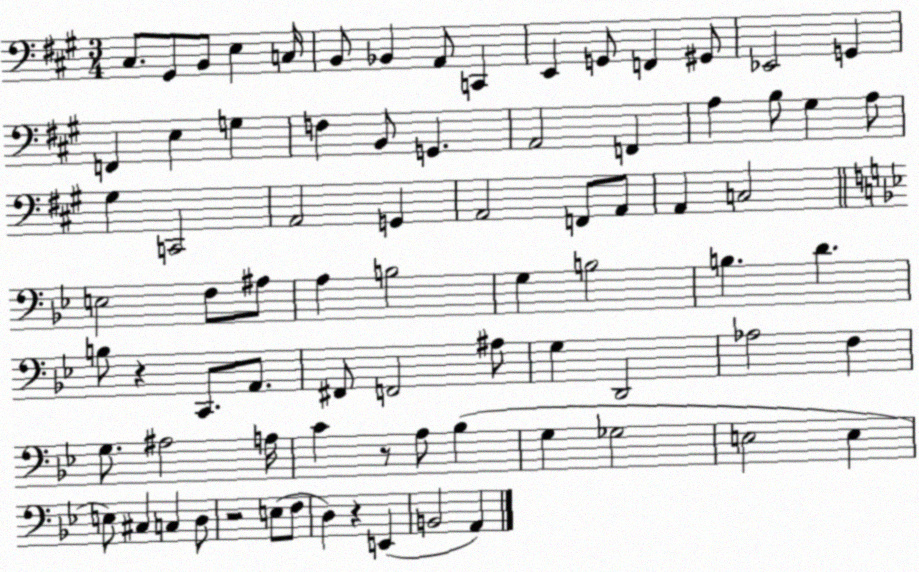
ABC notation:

X:1
T:
M:3/4
L:1/8
K:A clef=bass
C,3/2 G,, B,, E,2 =C,/2 | B,, _B,,2 A,, =C,,2 | E,,2 =G,, =F,,2 ^G,, | _E,,4 =G,,2 |
=F,,2 E,2 =G,2 | =F,2 B,, =G,,3 | A,,4 =F,,2 | A,2 B, G,2 A, |
G,2 =C,,4 | A,,4 =G,,2 | A,,4 =F,, A,, | A,,2 =C,4 ||
K:Bb clef=bass
=E,4 F, ^A, | A,2 =B,4 | G,2 =B,4 | =B,3 D3 |
=B, z2 C,,3/2 A,,3/2 | ^F,, =F,,4 ^A, | G,2 D,,4 | _A,4 F,2 |
G,3/2 ^A,4 =A,/2 | C2 z A, (B,2 | G,2 _G,4 | =E,4 =E,2 |
=E,) ^C,2 =C,2 D, | z4 (=E, F, | D,2) z2 (=E,,2 | =B,,4 A,,2) |]